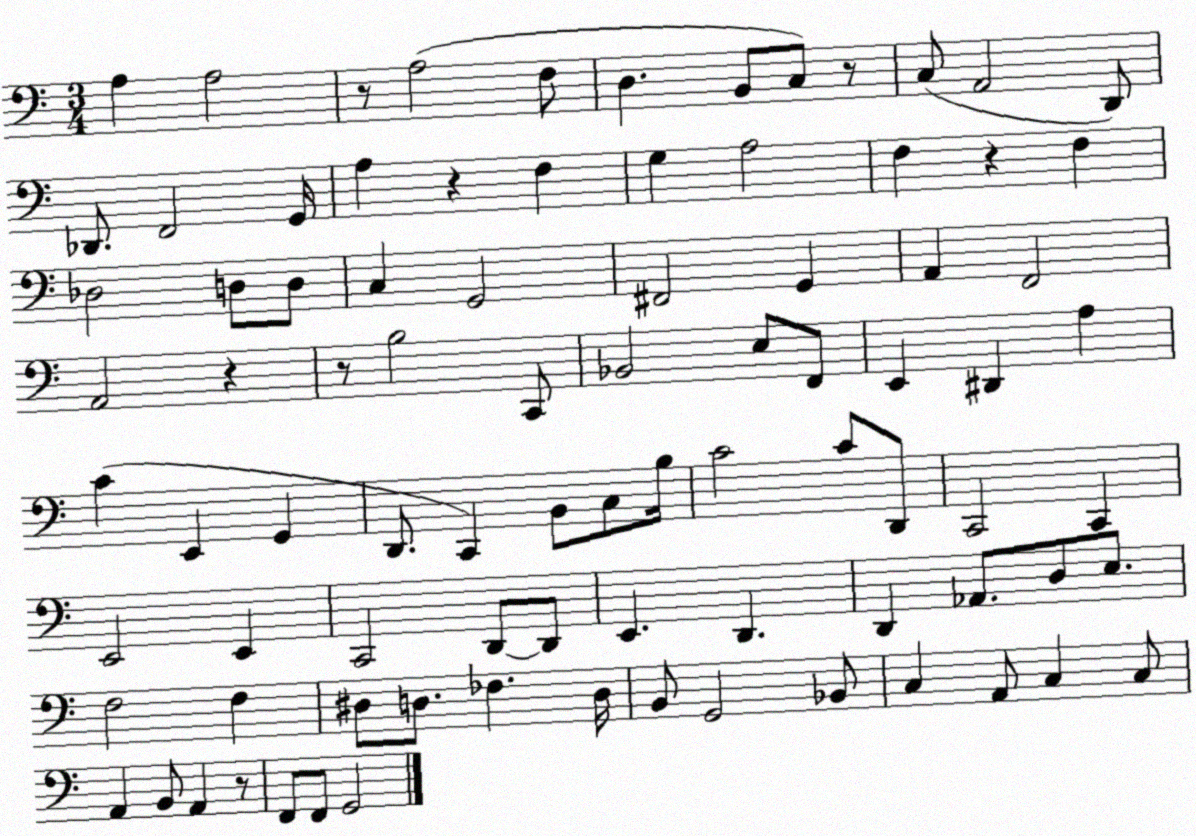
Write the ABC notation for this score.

X:1
T:
M:3/4
L:1/8
K:C clef=bass
A,2 A,4 | z (A,4 F, | D,3 B,, C,) z | (C, A,,4 D,,) |
_D,,3/2 F,,4 G,,/2 | A,2 z2 F,2 | G,2 A,4 | F,2 z2 F,2 |
_D,4 =D, =D, | C,2 G,,4 | ^F,,4 G,,2 | A,,2 F,,4 |
A,,4 z2 | z B,4 C,, | _B,,4 E, F,, | E,,2 ^D,,2 A,2 |
(C2 E,,2 G,,2 | D,,3/2 C,,2) B,, C, B,/2 | C4 C D,, | C,,4 C,,2 |
E,,4 E,,2 | C,,4 D,,- D,, | E,,3 D,,3 | D,,2 _A,,3/2 D, E,3/2 |
F,4 F,2 | ^D, =D,3/2 _F,3 =D,/2 | B,, G,,4 _B,, | C,2 A,, C,2 C, |
A,,2 B,, A,,2 z | F,, F,, G,,4 |]